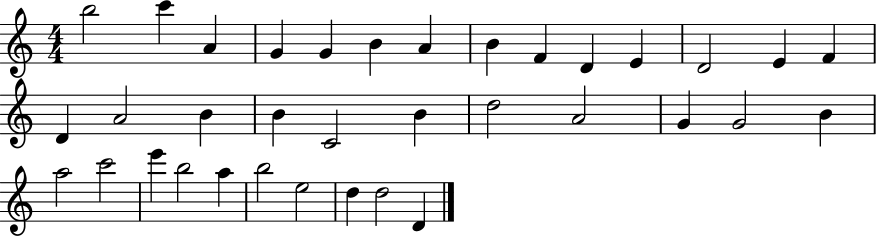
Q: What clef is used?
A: treble